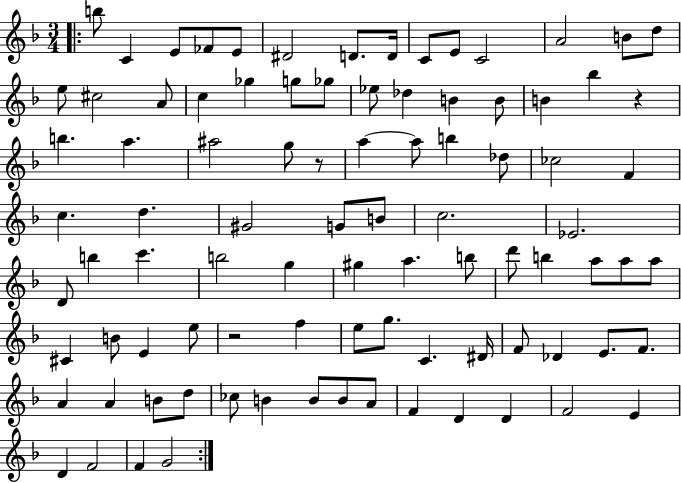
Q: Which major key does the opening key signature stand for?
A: F major